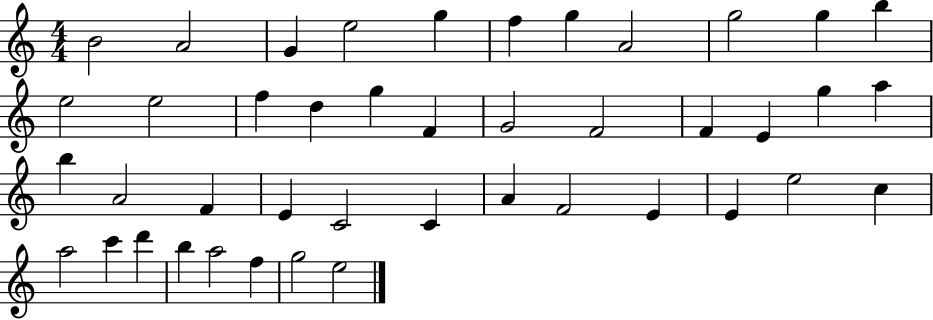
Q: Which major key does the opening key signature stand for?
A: C major